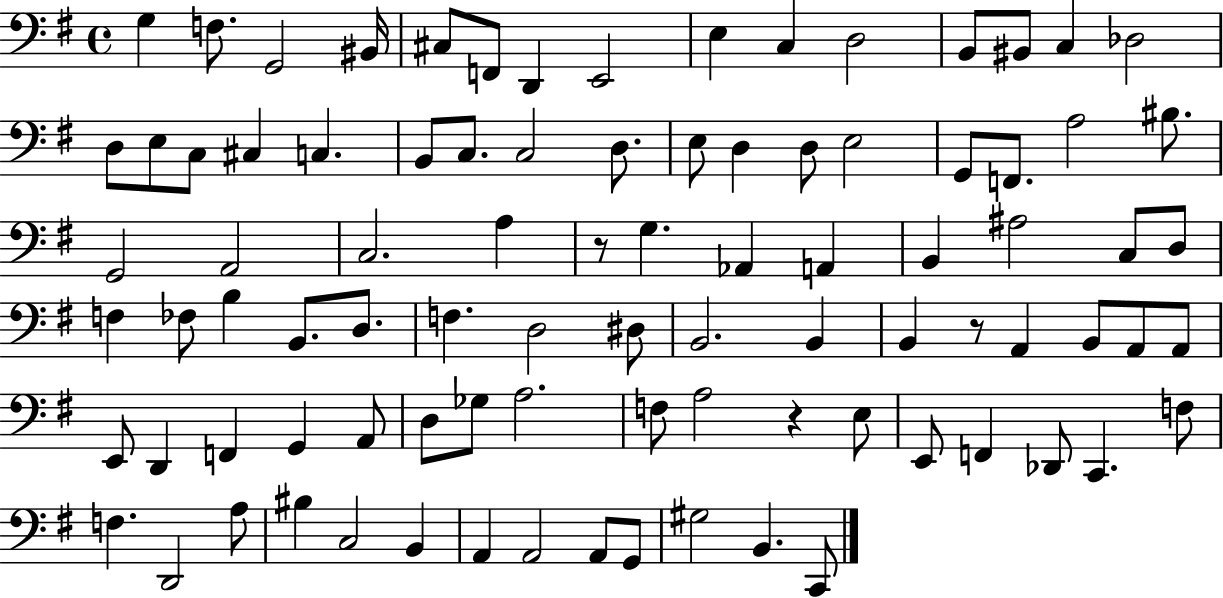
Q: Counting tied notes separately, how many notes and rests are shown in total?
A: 90